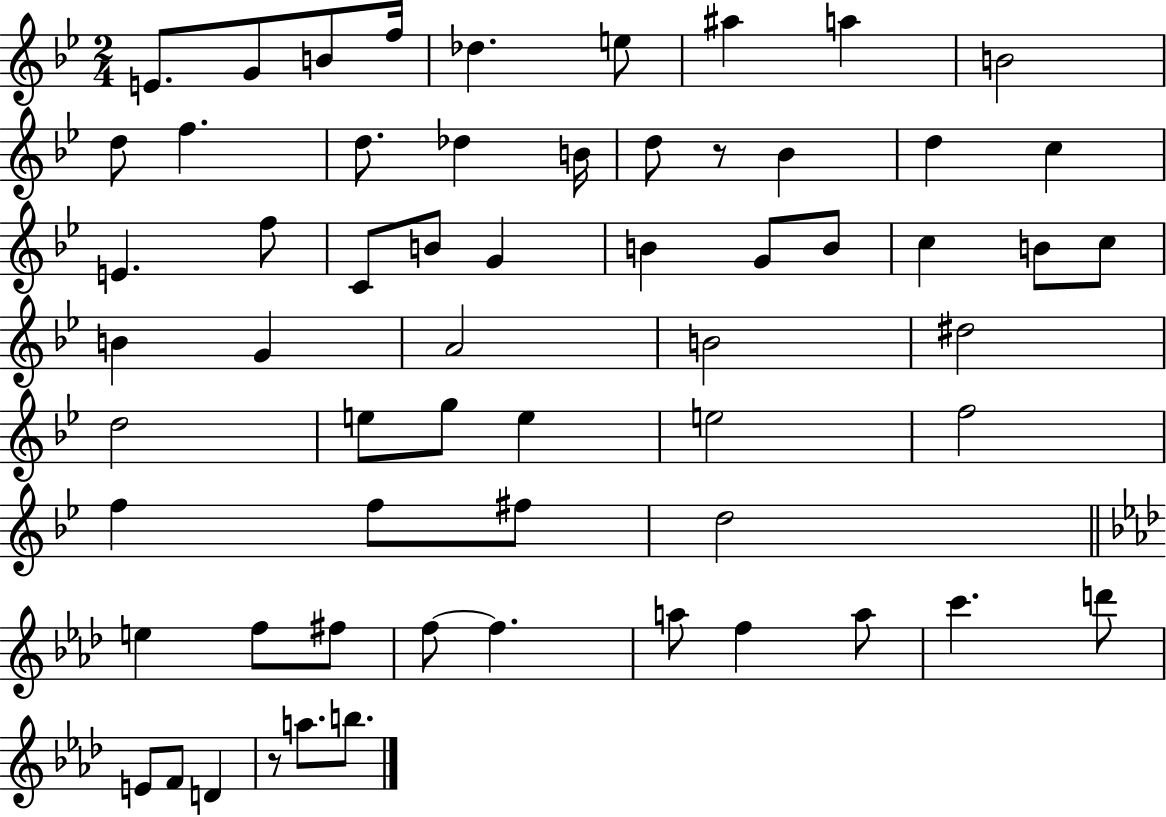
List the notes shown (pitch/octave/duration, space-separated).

E4/e. G4/e B4/e F5/s Db5/q. E5/e A#5/q A5/q B4/h D5/e F5/q. D5/e. Db5/q B4/s D5/e R/e Bb4/q D5/q C5/q E4/q. F5/e C4/e B4/e G4/q B4/q G4/e B4/e C5/q B4/e C5/e B4/q G4/q A4/h B4/h D#5/h D5/h E5/e G5/e E5/q E5/h F5/h F5/q F5/e F#5/e D5/h E5/q F5/e F#5/e F5/e F5/q. A5/e F5/q A5/e C6/q. D6/e E4/e F4/e D4/q R/e A5/e. B5/e.